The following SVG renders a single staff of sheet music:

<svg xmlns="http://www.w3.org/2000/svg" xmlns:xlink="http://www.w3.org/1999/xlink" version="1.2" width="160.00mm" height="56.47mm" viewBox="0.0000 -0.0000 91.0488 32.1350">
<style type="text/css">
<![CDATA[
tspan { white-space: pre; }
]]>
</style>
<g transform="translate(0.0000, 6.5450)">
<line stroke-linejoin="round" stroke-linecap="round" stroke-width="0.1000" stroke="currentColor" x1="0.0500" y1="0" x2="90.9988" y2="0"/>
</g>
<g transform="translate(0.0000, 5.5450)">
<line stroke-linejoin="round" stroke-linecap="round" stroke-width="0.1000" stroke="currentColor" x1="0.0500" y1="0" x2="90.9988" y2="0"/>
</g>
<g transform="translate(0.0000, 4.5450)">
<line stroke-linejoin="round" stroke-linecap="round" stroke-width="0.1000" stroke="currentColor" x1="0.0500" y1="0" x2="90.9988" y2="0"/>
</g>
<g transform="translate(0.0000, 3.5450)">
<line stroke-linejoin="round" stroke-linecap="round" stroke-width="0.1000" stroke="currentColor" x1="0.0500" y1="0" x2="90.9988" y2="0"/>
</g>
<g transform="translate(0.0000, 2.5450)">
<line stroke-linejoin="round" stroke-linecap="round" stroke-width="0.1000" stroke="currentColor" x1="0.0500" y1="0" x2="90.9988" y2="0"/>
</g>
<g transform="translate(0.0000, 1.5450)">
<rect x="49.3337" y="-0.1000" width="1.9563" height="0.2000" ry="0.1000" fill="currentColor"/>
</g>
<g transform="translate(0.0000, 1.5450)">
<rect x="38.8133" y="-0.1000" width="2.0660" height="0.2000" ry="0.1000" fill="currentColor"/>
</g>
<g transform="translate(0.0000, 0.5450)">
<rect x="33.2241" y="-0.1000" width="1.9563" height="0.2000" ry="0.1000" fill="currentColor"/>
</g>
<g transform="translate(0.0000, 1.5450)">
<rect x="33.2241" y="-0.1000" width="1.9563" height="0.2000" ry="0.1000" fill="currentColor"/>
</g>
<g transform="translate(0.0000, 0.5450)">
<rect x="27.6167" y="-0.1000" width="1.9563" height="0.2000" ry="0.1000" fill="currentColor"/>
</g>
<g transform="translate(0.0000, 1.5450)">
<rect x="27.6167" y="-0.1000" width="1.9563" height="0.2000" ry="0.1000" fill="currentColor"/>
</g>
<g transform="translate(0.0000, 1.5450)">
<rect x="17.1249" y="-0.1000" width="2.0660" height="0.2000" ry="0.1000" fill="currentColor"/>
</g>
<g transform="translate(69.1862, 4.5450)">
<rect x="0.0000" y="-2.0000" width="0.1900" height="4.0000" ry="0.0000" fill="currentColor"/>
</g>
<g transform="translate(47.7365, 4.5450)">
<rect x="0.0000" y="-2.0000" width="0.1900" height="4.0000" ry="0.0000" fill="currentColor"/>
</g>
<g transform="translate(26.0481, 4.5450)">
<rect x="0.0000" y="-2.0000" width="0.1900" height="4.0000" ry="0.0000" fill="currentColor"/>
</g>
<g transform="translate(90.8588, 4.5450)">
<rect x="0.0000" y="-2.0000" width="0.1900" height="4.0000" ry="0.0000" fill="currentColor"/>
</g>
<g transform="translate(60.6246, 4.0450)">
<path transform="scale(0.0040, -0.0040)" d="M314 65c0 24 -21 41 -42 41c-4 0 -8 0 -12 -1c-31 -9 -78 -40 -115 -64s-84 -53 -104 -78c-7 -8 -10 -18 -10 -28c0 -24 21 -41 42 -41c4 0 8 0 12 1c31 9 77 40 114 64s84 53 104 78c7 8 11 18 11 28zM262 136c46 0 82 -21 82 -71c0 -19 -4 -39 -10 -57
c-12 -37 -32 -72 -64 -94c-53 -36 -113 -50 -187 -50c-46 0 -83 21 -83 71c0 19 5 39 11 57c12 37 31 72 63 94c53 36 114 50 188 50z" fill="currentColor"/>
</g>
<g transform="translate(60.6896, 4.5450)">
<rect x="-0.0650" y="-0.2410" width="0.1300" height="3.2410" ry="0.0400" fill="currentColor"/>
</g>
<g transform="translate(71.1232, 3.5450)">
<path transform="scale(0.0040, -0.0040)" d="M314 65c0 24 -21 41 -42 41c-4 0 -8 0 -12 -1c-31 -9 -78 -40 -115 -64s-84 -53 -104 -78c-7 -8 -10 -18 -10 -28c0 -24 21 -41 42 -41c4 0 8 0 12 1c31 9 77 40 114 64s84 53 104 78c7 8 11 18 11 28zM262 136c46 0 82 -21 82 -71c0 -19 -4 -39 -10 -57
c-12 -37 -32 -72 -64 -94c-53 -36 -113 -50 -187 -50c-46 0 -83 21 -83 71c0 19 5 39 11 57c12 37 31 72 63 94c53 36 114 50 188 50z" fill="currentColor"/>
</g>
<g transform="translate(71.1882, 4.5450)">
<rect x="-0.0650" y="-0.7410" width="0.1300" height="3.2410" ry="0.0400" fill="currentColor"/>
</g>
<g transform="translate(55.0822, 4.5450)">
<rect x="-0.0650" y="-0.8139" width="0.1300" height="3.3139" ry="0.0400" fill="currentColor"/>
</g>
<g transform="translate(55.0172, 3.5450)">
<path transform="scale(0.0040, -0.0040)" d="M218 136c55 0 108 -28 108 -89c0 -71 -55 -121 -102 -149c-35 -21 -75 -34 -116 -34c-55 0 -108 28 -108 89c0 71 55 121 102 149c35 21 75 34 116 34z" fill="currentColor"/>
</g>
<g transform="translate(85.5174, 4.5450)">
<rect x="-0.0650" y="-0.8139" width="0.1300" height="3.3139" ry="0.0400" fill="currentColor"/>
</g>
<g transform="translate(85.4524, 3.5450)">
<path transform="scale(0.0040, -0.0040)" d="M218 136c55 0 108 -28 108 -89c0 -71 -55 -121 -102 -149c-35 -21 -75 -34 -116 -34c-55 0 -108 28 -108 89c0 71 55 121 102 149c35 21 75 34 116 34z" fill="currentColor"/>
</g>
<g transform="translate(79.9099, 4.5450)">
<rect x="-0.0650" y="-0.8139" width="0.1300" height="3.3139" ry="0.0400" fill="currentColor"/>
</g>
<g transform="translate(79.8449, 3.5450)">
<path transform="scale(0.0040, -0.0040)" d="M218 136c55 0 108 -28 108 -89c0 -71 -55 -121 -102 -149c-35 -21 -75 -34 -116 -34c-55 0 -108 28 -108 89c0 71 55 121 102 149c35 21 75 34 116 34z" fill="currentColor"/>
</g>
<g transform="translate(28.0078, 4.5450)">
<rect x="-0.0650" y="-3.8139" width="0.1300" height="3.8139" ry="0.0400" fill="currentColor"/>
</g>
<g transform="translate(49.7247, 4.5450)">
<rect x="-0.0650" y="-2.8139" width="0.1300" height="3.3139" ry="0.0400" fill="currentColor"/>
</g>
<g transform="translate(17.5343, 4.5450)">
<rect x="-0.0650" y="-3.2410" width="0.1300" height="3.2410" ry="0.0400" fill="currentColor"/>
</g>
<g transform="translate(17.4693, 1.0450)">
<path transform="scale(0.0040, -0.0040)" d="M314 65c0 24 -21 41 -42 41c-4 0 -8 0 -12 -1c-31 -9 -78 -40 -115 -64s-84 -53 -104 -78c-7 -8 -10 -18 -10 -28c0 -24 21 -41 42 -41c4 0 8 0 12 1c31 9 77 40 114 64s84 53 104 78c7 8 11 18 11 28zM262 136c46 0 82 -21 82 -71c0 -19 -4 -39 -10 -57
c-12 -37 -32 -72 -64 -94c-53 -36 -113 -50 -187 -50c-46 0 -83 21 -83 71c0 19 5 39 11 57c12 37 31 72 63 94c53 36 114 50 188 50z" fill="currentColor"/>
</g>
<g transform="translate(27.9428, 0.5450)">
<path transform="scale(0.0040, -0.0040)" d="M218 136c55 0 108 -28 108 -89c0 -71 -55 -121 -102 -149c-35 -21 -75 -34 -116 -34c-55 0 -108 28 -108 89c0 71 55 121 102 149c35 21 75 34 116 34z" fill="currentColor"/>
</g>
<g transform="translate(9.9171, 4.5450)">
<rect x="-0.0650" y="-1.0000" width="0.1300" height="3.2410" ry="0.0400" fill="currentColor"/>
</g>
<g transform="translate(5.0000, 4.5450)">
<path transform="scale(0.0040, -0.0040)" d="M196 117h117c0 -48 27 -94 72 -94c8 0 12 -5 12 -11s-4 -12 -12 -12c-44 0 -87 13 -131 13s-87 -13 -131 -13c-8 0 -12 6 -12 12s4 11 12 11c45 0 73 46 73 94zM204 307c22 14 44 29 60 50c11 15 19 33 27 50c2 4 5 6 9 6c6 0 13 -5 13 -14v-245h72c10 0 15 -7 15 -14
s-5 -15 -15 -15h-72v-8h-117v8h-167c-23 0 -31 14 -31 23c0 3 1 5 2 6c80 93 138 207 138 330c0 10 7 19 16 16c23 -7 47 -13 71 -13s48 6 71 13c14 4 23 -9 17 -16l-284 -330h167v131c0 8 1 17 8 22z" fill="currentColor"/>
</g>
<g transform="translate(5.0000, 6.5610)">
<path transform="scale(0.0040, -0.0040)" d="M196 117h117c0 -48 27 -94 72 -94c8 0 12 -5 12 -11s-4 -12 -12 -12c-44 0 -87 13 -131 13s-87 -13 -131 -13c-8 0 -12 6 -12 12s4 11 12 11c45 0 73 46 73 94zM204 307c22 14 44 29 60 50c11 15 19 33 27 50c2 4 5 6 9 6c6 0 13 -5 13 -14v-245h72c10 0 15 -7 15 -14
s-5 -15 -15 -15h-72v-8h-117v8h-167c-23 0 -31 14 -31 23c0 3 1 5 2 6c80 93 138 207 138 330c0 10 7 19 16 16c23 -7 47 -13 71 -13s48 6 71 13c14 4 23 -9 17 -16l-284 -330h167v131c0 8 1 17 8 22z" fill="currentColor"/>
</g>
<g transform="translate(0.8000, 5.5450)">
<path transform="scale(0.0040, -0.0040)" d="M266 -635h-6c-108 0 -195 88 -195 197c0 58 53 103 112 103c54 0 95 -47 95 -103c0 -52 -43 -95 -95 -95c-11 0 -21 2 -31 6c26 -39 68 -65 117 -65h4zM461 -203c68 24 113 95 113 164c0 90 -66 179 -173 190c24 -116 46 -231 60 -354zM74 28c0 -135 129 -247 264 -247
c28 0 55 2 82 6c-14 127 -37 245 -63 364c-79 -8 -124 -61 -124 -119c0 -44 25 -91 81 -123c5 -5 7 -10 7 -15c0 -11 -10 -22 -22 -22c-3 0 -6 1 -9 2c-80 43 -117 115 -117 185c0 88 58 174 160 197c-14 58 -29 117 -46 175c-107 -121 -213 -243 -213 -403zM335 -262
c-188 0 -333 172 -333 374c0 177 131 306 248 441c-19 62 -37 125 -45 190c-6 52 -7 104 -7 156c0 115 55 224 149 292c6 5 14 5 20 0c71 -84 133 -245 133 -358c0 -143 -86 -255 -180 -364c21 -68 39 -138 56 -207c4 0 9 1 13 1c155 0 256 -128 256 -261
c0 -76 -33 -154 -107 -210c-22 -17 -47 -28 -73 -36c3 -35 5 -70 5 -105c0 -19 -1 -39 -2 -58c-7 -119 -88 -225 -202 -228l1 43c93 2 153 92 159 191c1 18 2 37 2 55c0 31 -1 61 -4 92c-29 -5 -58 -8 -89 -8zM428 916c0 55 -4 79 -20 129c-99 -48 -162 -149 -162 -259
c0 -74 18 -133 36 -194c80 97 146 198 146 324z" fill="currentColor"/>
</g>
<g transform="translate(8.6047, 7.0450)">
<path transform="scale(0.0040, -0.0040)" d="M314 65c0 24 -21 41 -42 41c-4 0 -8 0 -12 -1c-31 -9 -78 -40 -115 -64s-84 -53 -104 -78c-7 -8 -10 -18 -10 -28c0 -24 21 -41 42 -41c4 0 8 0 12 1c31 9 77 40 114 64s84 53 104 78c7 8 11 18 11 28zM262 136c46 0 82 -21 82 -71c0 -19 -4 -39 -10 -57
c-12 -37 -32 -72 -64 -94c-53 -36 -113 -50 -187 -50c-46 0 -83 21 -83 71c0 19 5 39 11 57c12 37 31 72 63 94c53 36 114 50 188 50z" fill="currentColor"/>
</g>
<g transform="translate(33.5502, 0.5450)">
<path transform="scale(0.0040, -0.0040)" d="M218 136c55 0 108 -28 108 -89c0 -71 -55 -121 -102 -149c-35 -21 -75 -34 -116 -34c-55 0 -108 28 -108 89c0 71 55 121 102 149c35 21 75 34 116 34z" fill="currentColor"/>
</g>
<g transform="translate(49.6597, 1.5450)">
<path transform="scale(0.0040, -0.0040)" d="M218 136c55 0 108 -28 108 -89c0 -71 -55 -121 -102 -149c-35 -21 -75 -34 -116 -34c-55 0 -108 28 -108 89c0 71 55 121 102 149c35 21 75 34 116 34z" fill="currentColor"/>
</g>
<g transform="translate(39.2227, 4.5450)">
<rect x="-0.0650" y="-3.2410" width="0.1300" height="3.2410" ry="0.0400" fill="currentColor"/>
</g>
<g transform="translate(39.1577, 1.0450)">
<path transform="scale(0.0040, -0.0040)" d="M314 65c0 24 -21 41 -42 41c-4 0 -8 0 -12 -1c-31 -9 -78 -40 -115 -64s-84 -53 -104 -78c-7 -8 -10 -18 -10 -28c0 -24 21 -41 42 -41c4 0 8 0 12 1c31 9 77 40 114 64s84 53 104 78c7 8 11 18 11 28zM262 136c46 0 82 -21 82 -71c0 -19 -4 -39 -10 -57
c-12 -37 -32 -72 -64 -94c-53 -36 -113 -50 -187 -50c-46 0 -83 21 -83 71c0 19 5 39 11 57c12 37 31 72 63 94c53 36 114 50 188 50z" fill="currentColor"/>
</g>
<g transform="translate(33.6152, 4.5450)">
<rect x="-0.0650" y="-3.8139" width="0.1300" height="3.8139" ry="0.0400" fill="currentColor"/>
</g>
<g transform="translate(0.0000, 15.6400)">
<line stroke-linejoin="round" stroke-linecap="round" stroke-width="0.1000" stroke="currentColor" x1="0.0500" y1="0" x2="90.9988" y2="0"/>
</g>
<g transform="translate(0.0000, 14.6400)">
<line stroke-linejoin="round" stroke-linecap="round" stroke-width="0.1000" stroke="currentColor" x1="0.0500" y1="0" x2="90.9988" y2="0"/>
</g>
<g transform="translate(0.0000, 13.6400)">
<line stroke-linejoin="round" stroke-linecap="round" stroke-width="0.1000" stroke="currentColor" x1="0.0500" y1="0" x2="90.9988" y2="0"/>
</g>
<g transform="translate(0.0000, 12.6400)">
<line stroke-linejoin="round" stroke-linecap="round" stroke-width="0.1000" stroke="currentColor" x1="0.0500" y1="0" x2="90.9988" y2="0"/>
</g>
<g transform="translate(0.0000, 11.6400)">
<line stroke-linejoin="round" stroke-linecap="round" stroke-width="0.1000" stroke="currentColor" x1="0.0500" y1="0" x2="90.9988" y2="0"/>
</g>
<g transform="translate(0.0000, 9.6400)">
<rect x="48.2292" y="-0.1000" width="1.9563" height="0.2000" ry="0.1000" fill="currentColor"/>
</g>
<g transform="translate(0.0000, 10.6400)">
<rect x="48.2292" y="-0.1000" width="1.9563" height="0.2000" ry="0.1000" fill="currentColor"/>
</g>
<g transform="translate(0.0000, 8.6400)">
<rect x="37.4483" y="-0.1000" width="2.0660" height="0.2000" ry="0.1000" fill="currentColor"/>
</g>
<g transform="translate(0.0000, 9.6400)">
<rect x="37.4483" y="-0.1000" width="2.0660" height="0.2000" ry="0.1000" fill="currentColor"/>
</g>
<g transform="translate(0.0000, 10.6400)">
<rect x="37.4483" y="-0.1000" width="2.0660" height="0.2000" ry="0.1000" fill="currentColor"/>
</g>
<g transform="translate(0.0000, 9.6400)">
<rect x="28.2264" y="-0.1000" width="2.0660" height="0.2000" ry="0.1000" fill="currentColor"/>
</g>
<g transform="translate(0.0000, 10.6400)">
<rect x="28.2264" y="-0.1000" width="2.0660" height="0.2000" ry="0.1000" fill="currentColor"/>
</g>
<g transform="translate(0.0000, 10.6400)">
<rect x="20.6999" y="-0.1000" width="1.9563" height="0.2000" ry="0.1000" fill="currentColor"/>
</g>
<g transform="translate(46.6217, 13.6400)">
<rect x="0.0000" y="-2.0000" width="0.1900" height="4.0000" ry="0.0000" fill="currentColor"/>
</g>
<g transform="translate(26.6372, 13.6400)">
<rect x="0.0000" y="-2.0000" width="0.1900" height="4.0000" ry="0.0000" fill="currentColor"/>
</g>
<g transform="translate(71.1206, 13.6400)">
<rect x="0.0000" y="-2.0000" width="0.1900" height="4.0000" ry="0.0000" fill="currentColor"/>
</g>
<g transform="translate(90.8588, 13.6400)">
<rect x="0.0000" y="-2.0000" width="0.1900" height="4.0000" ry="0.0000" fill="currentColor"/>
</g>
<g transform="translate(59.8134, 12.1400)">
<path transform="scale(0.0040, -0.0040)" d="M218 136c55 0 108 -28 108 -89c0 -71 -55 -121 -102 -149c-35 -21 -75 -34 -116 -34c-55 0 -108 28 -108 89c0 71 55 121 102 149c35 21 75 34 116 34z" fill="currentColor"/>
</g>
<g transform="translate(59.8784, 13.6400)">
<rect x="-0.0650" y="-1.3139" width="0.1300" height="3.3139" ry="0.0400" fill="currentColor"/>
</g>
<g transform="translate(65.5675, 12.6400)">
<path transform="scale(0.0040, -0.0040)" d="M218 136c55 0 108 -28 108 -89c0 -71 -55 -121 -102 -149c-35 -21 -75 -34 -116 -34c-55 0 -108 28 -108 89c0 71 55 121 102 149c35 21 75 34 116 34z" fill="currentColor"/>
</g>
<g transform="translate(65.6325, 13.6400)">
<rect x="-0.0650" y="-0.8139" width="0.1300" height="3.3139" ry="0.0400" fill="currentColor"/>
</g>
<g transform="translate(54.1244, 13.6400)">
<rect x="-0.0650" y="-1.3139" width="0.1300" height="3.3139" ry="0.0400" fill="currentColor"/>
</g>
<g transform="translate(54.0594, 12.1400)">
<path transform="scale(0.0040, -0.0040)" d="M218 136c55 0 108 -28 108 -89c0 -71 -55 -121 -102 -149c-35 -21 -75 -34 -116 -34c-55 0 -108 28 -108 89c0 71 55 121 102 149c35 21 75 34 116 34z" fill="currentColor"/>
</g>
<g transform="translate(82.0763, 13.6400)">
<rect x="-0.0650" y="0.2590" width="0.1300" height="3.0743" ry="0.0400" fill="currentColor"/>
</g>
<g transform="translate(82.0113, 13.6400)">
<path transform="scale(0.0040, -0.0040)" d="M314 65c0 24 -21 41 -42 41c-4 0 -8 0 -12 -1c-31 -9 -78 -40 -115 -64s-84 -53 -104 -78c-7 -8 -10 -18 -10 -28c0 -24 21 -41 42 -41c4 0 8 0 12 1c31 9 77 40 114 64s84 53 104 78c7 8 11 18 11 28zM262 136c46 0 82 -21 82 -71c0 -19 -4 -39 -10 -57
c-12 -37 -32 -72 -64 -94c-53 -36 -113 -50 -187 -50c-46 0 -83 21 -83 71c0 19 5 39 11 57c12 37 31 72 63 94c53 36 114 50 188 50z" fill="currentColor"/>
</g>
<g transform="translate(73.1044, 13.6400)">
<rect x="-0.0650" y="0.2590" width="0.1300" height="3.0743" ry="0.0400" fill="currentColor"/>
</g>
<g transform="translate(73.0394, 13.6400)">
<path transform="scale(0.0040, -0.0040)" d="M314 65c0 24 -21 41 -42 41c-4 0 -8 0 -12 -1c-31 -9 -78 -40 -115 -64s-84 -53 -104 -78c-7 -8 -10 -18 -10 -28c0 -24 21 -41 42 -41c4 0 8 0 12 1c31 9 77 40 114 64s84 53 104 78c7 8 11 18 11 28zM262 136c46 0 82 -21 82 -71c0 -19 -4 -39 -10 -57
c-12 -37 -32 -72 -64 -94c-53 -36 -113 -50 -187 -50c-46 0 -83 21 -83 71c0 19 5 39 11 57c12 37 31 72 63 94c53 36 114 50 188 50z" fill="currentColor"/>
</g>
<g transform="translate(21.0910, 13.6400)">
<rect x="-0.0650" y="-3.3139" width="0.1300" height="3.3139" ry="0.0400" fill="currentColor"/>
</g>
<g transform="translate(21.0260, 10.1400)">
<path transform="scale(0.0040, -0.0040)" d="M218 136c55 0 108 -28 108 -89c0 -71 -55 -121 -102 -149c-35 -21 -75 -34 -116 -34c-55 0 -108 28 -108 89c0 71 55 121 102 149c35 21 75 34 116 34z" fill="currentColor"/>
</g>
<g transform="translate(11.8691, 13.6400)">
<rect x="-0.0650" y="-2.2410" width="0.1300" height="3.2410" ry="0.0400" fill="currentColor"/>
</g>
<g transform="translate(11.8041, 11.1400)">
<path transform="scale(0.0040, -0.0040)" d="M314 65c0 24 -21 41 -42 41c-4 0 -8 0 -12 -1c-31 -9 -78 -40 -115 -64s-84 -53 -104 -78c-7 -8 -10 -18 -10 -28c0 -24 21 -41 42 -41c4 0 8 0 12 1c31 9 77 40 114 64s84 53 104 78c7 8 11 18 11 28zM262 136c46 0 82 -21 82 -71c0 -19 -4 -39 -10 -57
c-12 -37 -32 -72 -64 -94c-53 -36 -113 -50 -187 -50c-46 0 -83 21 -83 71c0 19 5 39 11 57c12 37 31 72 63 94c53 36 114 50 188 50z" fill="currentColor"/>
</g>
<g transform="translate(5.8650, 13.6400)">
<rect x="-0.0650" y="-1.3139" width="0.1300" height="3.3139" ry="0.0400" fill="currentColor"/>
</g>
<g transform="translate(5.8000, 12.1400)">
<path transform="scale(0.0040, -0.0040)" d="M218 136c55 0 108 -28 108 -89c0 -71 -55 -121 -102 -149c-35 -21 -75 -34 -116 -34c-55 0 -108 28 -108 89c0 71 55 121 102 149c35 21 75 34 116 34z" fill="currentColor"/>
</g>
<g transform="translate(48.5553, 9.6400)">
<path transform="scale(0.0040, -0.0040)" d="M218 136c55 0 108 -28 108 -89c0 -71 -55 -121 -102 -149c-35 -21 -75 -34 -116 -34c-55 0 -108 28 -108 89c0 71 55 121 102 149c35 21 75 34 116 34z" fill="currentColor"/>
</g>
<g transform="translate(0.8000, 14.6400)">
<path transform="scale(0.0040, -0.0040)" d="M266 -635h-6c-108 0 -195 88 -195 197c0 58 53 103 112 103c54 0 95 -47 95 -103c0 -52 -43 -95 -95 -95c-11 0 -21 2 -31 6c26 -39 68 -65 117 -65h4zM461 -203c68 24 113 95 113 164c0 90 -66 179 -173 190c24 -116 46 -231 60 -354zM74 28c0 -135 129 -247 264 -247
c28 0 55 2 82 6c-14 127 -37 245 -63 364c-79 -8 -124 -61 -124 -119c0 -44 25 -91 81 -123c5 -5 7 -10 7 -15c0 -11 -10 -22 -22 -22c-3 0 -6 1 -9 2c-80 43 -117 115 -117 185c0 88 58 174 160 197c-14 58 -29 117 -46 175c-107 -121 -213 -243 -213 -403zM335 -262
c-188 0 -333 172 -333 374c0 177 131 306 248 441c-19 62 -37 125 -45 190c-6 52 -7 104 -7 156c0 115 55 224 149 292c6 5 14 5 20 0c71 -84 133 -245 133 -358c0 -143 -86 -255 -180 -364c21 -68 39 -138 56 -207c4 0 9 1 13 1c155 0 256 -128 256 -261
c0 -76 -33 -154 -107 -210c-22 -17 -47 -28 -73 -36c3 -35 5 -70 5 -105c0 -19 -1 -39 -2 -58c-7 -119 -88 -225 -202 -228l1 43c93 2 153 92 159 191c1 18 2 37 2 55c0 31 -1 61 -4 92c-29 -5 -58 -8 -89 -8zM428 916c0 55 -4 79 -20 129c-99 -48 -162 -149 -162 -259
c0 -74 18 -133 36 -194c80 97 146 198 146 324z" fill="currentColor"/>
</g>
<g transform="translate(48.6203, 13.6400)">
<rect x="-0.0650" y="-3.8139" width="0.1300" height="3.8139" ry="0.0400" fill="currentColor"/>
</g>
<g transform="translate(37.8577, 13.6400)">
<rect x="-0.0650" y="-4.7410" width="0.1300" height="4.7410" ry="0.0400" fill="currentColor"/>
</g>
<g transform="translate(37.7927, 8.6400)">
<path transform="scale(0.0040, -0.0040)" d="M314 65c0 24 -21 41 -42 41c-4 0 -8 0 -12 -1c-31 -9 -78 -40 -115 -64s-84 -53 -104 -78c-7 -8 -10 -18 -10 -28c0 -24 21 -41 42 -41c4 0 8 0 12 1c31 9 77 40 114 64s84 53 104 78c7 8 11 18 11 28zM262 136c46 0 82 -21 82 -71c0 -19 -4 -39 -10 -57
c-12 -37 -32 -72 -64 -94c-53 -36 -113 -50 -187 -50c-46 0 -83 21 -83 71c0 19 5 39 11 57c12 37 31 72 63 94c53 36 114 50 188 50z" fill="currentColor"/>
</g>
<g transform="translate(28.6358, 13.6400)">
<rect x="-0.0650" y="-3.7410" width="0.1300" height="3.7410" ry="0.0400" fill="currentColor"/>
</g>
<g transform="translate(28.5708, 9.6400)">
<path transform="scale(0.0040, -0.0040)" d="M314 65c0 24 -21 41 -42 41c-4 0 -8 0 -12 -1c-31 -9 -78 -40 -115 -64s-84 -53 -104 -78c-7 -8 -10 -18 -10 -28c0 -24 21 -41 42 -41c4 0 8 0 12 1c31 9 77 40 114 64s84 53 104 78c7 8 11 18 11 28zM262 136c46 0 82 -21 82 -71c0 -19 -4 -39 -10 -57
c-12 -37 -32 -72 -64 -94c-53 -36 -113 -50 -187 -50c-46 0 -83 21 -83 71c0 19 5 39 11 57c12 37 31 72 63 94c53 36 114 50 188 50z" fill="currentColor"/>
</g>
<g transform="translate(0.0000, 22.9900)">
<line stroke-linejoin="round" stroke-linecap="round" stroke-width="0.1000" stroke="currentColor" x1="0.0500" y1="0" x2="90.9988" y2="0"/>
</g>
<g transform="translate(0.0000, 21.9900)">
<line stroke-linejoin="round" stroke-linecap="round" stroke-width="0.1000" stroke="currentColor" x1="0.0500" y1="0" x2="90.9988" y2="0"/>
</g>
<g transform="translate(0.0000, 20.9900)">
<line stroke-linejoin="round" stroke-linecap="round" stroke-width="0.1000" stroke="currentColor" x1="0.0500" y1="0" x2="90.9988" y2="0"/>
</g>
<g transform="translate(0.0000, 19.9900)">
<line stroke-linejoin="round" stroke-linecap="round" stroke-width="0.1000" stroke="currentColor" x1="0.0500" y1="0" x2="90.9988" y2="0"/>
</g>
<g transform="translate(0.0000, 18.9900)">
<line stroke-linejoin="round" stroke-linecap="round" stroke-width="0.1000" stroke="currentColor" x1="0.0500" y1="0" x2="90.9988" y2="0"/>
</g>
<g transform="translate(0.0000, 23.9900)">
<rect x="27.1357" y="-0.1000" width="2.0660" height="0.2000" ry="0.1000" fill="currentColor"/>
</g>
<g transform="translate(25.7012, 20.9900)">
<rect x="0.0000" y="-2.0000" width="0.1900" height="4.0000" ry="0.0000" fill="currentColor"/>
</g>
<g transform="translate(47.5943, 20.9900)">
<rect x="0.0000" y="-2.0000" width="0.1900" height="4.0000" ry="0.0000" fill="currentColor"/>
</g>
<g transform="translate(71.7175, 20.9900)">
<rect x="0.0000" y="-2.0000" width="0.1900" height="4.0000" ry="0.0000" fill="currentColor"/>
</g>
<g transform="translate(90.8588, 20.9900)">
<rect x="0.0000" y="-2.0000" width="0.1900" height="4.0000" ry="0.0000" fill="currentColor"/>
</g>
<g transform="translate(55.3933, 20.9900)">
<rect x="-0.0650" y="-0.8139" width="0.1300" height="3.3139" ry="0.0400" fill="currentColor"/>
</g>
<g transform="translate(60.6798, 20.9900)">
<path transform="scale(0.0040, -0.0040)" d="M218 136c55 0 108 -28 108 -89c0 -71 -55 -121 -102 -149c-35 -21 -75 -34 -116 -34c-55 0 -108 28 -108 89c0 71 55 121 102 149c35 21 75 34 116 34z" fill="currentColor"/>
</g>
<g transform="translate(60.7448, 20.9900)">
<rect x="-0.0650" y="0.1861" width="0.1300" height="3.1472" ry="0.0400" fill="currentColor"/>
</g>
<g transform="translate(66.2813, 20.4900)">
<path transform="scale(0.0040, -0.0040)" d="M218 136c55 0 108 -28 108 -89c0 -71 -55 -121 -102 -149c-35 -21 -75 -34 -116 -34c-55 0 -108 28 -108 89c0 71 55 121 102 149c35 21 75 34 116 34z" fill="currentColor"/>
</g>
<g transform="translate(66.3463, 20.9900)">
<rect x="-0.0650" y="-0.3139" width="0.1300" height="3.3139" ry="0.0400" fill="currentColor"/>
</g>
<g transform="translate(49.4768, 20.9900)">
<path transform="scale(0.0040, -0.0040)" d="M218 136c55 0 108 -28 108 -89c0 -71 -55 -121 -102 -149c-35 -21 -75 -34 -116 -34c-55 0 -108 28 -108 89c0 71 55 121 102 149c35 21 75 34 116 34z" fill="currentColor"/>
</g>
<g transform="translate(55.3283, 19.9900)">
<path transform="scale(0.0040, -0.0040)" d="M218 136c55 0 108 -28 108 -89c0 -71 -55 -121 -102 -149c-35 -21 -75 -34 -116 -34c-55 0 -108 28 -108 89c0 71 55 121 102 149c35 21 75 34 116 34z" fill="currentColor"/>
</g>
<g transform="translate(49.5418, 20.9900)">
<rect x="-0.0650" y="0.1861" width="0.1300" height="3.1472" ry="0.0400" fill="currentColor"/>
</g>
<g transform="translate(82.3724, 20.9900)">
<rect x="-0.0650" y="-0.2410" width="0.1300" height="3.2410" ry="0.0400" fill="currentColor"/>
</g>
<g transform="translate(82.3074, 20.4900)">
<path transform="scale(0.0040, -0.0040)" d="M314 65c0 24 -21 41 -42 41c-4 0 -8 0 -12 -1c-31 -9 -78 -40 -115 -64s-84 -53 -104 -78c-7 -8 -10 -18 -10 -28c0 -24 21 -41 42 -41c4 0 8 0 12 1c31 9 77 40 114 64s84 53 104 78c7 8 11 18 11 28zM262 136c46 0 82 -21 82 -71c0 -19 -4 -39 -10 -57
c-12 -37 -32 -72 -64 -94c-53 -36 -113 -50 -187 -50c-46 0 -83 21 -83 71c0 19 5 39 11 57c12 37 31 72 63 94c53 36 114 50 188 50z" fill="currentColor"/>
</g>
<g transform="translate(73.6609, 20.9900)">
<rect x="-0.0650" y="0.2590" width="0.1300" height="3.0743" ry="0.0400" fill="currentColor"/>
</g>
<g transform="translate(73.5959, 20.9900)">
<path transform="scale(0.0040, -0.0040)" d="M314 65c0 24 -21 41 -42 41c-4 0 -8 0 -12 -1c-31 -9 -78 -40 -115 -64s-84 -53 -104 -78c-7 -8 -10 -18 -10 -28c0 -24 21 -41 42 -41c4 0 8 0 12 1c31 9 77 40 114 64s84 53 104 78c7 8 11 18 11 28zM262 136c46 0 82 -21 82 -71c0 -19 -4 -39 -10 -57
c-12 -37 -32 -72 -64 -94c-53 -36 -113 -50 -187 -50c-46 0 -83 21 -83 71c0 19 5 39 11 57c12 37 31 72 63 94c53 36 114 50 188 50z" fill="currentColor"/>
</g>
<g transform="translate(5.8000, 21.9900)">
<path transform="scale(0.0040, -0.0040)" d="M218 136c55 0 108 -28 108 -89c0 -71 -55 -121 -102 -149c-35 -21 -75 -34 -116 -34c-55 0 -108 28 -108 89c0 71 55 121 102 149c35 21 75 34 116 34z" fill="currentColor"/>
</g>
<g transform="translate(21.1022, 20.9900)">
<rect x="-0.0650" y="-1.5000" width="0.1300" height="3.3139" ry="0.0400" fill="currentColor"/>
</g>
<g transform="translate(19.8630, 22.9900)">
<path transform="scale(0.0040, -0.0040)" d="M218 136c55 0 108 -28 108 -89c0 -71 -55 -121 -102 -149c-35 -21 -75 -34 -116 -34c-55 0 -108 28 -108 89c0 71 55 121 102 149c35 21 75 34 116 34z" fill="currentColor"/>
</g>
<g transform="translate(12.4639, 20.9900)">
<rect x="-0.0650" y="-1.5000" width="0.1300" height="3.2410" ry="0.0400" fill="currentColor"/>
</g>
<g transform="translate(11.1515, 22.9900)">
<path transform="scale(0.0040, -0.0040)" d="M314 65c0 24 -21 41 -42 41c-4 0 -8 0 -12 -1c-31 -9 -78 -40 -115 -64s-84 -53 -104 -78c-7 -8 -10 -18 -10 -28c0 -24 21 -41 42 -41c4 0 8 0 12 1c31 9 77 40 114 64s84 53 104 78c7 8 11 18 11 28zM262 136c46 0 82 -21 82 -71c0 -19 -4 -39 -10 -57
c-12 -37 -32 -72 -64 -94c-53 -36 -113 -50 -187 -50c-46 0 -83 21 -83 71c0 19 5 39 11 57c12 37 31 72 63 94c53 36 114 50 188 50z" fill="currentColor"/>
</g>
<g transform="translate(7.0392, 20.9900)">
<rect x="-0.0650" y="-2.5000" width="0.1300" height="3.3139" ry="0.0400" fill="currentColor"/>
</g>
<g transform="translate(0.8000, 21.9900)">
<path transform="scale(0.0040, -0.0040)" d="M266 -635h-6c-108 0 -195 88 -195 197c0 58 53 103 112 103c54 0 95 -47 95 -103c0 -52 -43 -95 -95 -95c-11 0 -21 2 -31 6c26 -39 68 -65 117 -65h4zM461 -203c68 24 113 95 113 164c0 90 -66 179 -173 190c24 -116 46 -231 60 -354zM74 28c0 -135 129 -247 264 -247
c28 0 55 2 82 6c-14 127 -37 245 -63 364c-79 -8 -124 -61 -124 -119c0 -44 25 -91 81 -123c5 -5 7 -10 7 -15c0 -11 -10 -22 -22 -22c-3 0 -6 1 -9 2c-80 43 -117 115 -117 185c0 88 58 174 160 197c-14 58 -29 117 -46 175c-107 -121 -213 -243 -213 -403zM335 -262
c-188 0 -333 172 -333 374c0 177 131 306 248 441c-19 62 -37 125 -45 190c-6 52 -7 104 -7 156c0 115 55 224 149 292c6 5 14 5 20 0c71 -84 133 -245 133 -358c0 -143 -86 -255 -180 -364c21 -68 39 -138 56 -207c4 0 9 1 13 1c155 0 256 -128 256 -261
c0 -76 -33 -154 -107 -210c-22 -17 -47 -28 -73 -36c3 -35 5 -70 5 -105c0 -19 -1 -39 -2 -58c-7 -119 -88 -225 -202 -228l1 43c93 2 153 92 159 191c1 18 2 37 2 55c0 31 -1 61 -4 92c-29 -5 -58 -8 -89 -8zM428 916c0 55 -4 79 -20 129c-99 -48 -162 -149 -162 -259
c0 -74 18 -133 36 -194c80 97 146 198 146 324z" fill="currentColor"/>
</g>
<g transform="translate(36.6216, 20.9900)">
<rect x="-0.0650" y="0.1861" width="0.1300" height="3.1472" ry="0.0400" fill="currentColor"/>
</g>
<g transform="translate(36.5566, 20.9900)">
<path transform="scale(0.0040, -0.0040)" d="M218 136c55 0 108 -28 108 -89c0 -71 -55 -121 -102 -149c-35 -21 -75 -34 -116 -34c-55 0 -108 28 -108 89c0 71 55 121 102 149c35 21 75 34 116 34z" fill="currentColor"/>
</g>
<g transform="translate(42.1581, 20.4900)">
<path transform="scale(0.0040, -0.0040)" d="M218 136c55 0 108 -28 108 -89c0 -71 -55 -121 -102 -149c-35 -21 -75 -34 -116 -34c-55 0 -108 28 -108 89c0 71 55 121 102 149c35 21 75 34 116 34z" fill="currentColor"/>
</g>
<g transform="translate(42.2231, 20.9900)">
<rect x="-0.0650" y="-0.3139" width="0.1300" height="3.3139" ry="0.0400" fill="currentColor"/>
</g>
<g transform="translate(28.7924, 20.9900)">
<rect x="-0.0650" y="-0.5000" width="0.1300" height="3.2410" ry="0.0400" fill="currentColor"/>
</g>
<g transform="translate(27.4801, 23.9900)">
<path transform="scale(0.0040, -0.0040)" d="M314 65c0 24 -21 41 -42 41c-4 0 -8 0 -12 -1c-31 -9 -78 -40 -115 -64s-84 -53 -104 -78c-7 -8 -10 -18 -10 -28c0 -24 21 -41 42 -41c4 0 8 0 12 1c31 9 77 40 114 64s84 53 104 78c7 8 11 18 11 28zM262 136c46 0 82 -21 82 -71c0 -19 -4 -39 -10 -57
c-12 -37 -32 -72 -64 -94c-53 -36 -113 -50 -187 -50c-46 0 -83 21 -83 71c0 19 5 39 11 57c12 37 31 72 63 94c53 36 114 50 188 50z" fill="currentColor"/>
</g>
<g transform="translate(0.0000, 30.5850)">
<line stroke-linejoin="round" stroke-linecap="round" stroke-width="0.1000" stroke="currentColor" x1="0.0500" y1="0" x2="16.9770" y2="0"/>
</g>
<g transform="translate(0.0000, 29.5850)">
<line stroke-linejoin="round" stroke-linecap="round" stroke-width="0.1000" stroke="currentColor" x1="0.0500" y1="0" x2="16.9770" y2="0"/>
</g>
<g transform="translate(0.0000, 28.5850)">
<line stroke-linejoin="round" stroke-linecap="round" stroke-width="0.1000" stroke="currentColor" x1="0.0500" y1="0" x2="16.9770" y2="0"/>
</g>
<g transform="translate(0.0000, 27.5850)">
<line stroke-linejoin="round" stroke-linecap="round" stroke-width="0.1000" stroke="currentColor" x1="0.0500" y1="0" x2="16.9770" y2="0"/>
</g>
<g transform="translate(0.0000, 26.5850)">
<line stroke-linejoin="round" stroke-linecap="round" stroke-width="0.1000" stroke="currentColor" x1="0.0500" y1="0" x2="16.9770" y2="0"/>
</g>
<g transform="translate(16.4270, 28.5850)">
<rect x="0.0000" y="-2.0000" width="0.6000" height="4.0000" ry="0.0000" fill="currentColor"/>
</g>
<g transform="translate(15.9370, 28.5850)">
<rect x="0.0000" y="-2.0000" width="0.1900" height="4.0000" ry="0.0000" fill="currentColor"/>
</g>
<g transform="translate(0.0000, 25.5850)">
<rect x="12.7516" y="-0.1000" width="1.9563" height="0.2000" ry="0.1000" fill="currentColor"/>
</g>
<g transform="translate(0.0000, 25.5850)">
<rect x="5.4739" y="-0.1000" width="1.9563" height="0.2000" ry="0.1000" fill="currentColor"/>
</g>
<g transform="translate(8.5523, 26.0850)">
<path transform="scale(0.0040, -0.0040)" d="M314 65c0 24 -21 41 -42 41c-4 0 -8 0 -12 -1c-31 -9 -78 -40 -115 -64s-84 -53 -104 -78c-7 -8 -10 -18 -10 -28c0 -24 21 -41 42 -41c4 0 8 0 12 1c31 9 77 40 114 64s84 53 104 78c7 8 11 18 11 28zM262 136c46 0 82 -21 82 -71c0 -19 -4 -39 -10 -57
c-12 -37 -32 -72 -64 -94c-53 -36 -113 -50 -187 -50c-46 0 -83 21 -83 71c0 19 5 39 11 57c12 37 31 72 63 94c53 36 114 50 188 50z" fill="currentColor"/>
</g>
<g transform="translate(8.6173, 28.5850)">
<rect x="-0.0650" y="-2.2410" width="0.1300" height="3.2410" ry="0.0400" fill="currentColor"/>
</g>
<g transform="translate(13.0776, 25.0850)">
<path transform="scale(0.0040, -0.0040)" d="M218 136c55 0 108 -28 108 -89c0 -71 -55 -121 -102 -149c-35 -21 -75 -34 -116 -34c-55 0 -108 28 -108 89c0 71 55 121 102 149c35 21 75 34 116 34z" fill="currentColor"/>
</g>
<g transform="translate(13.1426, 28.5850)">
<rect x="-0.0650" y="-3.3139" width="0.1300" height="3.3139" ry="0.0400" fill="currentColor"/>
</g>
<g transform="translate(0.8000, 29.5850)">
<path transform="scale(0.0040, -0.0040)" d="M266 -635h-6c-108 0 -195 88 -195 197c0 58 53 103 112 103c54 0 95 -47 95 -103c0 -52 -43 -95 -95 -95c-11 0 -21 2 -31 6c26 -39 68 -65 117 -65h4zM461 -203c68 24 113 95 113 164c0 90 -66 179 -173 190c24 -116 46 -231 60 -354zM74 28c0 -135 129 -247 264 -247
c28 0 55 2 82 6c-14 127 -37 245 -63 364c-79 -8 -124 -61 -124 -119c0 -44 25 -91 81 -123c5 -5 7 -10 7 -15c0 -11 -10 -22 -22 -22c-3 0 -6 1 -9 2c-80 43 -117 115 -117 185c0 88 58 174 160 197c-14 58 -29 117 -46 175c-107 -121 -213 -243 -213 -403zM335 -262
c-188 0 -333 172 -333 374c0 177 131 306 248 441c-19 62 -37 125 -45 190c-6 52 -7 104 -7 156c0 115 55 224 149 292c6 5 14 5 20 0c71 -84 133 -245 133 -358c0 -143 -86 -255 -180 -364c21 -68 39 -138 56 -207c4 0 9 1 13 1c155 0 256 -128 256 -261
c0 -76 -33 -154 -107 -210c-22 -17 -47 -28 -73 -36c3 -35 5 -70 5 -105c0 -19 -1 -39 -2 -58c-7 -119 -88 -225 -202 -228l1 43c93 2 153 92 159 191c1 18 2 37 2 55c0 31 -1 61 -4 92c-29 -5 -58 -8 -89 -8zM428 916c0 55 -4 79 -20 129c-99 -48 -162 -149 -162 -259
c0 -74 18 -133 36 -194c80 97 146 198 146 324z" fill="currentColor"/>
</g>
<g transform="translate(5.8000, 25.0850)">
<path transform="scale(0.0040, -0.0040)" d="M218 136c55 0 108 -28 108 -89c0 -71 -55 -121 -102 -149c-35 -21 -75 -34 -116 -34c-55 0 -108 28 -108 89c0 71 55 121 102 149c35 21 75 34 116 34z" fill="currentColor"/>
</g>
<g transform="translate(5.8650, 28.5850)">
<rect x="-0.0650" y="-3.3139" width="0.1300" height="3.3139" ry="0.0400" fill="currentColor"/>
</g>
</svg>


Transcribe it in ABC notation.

X:1
T:
M:4/4
L:1/8
K:C
D4 b4 | c'2 c'2 b4 | a2 d2 c4 | d4 d2 d2 |
e2 g4 b2 | c'4 e'4 | c'2 e2 e2 d2 | B4 B4 |
G2 E4 E2 | C4 B2 c2 | B2 d2 B2 c2 | B4 c4 |
b2 g4 b2 |]